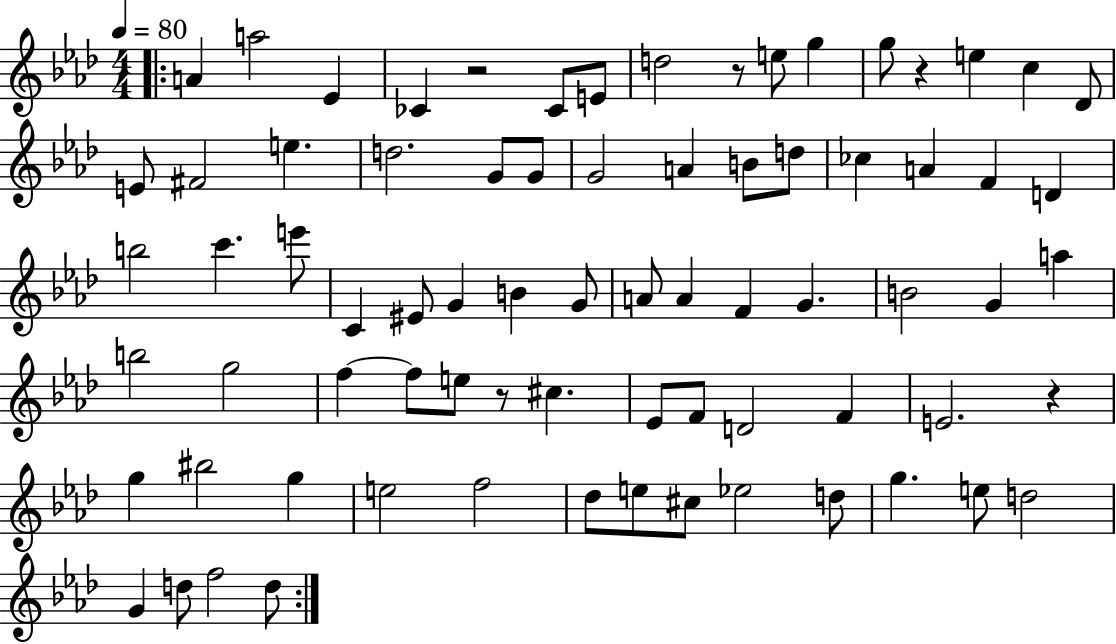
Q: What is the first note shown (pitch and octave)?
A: A4